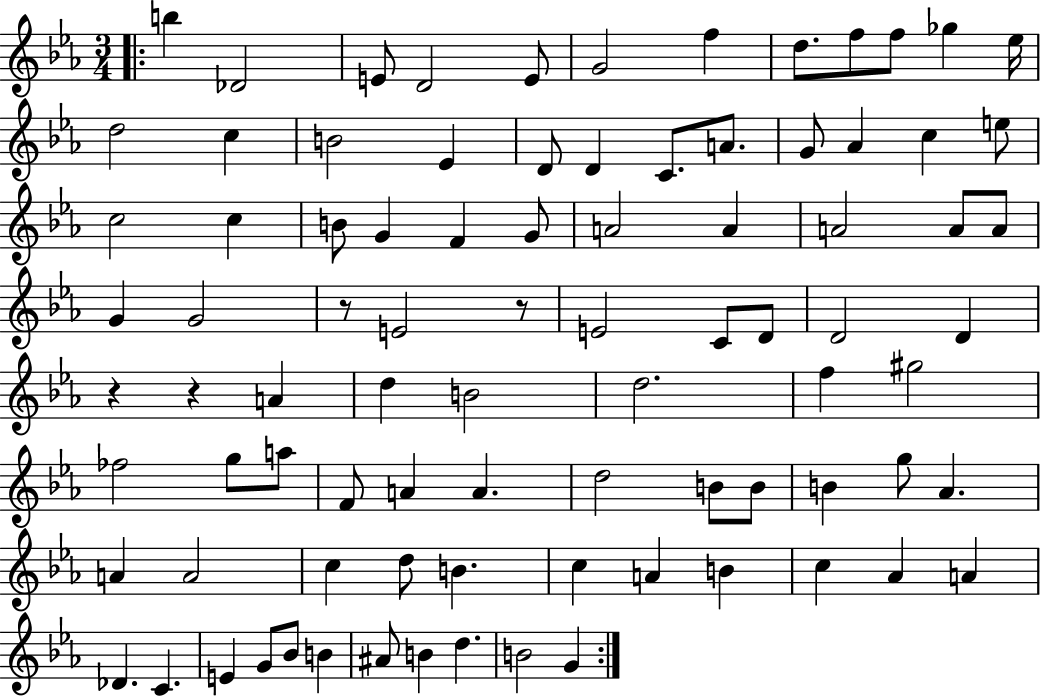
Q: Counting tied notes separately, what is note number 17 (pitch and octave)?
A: D4